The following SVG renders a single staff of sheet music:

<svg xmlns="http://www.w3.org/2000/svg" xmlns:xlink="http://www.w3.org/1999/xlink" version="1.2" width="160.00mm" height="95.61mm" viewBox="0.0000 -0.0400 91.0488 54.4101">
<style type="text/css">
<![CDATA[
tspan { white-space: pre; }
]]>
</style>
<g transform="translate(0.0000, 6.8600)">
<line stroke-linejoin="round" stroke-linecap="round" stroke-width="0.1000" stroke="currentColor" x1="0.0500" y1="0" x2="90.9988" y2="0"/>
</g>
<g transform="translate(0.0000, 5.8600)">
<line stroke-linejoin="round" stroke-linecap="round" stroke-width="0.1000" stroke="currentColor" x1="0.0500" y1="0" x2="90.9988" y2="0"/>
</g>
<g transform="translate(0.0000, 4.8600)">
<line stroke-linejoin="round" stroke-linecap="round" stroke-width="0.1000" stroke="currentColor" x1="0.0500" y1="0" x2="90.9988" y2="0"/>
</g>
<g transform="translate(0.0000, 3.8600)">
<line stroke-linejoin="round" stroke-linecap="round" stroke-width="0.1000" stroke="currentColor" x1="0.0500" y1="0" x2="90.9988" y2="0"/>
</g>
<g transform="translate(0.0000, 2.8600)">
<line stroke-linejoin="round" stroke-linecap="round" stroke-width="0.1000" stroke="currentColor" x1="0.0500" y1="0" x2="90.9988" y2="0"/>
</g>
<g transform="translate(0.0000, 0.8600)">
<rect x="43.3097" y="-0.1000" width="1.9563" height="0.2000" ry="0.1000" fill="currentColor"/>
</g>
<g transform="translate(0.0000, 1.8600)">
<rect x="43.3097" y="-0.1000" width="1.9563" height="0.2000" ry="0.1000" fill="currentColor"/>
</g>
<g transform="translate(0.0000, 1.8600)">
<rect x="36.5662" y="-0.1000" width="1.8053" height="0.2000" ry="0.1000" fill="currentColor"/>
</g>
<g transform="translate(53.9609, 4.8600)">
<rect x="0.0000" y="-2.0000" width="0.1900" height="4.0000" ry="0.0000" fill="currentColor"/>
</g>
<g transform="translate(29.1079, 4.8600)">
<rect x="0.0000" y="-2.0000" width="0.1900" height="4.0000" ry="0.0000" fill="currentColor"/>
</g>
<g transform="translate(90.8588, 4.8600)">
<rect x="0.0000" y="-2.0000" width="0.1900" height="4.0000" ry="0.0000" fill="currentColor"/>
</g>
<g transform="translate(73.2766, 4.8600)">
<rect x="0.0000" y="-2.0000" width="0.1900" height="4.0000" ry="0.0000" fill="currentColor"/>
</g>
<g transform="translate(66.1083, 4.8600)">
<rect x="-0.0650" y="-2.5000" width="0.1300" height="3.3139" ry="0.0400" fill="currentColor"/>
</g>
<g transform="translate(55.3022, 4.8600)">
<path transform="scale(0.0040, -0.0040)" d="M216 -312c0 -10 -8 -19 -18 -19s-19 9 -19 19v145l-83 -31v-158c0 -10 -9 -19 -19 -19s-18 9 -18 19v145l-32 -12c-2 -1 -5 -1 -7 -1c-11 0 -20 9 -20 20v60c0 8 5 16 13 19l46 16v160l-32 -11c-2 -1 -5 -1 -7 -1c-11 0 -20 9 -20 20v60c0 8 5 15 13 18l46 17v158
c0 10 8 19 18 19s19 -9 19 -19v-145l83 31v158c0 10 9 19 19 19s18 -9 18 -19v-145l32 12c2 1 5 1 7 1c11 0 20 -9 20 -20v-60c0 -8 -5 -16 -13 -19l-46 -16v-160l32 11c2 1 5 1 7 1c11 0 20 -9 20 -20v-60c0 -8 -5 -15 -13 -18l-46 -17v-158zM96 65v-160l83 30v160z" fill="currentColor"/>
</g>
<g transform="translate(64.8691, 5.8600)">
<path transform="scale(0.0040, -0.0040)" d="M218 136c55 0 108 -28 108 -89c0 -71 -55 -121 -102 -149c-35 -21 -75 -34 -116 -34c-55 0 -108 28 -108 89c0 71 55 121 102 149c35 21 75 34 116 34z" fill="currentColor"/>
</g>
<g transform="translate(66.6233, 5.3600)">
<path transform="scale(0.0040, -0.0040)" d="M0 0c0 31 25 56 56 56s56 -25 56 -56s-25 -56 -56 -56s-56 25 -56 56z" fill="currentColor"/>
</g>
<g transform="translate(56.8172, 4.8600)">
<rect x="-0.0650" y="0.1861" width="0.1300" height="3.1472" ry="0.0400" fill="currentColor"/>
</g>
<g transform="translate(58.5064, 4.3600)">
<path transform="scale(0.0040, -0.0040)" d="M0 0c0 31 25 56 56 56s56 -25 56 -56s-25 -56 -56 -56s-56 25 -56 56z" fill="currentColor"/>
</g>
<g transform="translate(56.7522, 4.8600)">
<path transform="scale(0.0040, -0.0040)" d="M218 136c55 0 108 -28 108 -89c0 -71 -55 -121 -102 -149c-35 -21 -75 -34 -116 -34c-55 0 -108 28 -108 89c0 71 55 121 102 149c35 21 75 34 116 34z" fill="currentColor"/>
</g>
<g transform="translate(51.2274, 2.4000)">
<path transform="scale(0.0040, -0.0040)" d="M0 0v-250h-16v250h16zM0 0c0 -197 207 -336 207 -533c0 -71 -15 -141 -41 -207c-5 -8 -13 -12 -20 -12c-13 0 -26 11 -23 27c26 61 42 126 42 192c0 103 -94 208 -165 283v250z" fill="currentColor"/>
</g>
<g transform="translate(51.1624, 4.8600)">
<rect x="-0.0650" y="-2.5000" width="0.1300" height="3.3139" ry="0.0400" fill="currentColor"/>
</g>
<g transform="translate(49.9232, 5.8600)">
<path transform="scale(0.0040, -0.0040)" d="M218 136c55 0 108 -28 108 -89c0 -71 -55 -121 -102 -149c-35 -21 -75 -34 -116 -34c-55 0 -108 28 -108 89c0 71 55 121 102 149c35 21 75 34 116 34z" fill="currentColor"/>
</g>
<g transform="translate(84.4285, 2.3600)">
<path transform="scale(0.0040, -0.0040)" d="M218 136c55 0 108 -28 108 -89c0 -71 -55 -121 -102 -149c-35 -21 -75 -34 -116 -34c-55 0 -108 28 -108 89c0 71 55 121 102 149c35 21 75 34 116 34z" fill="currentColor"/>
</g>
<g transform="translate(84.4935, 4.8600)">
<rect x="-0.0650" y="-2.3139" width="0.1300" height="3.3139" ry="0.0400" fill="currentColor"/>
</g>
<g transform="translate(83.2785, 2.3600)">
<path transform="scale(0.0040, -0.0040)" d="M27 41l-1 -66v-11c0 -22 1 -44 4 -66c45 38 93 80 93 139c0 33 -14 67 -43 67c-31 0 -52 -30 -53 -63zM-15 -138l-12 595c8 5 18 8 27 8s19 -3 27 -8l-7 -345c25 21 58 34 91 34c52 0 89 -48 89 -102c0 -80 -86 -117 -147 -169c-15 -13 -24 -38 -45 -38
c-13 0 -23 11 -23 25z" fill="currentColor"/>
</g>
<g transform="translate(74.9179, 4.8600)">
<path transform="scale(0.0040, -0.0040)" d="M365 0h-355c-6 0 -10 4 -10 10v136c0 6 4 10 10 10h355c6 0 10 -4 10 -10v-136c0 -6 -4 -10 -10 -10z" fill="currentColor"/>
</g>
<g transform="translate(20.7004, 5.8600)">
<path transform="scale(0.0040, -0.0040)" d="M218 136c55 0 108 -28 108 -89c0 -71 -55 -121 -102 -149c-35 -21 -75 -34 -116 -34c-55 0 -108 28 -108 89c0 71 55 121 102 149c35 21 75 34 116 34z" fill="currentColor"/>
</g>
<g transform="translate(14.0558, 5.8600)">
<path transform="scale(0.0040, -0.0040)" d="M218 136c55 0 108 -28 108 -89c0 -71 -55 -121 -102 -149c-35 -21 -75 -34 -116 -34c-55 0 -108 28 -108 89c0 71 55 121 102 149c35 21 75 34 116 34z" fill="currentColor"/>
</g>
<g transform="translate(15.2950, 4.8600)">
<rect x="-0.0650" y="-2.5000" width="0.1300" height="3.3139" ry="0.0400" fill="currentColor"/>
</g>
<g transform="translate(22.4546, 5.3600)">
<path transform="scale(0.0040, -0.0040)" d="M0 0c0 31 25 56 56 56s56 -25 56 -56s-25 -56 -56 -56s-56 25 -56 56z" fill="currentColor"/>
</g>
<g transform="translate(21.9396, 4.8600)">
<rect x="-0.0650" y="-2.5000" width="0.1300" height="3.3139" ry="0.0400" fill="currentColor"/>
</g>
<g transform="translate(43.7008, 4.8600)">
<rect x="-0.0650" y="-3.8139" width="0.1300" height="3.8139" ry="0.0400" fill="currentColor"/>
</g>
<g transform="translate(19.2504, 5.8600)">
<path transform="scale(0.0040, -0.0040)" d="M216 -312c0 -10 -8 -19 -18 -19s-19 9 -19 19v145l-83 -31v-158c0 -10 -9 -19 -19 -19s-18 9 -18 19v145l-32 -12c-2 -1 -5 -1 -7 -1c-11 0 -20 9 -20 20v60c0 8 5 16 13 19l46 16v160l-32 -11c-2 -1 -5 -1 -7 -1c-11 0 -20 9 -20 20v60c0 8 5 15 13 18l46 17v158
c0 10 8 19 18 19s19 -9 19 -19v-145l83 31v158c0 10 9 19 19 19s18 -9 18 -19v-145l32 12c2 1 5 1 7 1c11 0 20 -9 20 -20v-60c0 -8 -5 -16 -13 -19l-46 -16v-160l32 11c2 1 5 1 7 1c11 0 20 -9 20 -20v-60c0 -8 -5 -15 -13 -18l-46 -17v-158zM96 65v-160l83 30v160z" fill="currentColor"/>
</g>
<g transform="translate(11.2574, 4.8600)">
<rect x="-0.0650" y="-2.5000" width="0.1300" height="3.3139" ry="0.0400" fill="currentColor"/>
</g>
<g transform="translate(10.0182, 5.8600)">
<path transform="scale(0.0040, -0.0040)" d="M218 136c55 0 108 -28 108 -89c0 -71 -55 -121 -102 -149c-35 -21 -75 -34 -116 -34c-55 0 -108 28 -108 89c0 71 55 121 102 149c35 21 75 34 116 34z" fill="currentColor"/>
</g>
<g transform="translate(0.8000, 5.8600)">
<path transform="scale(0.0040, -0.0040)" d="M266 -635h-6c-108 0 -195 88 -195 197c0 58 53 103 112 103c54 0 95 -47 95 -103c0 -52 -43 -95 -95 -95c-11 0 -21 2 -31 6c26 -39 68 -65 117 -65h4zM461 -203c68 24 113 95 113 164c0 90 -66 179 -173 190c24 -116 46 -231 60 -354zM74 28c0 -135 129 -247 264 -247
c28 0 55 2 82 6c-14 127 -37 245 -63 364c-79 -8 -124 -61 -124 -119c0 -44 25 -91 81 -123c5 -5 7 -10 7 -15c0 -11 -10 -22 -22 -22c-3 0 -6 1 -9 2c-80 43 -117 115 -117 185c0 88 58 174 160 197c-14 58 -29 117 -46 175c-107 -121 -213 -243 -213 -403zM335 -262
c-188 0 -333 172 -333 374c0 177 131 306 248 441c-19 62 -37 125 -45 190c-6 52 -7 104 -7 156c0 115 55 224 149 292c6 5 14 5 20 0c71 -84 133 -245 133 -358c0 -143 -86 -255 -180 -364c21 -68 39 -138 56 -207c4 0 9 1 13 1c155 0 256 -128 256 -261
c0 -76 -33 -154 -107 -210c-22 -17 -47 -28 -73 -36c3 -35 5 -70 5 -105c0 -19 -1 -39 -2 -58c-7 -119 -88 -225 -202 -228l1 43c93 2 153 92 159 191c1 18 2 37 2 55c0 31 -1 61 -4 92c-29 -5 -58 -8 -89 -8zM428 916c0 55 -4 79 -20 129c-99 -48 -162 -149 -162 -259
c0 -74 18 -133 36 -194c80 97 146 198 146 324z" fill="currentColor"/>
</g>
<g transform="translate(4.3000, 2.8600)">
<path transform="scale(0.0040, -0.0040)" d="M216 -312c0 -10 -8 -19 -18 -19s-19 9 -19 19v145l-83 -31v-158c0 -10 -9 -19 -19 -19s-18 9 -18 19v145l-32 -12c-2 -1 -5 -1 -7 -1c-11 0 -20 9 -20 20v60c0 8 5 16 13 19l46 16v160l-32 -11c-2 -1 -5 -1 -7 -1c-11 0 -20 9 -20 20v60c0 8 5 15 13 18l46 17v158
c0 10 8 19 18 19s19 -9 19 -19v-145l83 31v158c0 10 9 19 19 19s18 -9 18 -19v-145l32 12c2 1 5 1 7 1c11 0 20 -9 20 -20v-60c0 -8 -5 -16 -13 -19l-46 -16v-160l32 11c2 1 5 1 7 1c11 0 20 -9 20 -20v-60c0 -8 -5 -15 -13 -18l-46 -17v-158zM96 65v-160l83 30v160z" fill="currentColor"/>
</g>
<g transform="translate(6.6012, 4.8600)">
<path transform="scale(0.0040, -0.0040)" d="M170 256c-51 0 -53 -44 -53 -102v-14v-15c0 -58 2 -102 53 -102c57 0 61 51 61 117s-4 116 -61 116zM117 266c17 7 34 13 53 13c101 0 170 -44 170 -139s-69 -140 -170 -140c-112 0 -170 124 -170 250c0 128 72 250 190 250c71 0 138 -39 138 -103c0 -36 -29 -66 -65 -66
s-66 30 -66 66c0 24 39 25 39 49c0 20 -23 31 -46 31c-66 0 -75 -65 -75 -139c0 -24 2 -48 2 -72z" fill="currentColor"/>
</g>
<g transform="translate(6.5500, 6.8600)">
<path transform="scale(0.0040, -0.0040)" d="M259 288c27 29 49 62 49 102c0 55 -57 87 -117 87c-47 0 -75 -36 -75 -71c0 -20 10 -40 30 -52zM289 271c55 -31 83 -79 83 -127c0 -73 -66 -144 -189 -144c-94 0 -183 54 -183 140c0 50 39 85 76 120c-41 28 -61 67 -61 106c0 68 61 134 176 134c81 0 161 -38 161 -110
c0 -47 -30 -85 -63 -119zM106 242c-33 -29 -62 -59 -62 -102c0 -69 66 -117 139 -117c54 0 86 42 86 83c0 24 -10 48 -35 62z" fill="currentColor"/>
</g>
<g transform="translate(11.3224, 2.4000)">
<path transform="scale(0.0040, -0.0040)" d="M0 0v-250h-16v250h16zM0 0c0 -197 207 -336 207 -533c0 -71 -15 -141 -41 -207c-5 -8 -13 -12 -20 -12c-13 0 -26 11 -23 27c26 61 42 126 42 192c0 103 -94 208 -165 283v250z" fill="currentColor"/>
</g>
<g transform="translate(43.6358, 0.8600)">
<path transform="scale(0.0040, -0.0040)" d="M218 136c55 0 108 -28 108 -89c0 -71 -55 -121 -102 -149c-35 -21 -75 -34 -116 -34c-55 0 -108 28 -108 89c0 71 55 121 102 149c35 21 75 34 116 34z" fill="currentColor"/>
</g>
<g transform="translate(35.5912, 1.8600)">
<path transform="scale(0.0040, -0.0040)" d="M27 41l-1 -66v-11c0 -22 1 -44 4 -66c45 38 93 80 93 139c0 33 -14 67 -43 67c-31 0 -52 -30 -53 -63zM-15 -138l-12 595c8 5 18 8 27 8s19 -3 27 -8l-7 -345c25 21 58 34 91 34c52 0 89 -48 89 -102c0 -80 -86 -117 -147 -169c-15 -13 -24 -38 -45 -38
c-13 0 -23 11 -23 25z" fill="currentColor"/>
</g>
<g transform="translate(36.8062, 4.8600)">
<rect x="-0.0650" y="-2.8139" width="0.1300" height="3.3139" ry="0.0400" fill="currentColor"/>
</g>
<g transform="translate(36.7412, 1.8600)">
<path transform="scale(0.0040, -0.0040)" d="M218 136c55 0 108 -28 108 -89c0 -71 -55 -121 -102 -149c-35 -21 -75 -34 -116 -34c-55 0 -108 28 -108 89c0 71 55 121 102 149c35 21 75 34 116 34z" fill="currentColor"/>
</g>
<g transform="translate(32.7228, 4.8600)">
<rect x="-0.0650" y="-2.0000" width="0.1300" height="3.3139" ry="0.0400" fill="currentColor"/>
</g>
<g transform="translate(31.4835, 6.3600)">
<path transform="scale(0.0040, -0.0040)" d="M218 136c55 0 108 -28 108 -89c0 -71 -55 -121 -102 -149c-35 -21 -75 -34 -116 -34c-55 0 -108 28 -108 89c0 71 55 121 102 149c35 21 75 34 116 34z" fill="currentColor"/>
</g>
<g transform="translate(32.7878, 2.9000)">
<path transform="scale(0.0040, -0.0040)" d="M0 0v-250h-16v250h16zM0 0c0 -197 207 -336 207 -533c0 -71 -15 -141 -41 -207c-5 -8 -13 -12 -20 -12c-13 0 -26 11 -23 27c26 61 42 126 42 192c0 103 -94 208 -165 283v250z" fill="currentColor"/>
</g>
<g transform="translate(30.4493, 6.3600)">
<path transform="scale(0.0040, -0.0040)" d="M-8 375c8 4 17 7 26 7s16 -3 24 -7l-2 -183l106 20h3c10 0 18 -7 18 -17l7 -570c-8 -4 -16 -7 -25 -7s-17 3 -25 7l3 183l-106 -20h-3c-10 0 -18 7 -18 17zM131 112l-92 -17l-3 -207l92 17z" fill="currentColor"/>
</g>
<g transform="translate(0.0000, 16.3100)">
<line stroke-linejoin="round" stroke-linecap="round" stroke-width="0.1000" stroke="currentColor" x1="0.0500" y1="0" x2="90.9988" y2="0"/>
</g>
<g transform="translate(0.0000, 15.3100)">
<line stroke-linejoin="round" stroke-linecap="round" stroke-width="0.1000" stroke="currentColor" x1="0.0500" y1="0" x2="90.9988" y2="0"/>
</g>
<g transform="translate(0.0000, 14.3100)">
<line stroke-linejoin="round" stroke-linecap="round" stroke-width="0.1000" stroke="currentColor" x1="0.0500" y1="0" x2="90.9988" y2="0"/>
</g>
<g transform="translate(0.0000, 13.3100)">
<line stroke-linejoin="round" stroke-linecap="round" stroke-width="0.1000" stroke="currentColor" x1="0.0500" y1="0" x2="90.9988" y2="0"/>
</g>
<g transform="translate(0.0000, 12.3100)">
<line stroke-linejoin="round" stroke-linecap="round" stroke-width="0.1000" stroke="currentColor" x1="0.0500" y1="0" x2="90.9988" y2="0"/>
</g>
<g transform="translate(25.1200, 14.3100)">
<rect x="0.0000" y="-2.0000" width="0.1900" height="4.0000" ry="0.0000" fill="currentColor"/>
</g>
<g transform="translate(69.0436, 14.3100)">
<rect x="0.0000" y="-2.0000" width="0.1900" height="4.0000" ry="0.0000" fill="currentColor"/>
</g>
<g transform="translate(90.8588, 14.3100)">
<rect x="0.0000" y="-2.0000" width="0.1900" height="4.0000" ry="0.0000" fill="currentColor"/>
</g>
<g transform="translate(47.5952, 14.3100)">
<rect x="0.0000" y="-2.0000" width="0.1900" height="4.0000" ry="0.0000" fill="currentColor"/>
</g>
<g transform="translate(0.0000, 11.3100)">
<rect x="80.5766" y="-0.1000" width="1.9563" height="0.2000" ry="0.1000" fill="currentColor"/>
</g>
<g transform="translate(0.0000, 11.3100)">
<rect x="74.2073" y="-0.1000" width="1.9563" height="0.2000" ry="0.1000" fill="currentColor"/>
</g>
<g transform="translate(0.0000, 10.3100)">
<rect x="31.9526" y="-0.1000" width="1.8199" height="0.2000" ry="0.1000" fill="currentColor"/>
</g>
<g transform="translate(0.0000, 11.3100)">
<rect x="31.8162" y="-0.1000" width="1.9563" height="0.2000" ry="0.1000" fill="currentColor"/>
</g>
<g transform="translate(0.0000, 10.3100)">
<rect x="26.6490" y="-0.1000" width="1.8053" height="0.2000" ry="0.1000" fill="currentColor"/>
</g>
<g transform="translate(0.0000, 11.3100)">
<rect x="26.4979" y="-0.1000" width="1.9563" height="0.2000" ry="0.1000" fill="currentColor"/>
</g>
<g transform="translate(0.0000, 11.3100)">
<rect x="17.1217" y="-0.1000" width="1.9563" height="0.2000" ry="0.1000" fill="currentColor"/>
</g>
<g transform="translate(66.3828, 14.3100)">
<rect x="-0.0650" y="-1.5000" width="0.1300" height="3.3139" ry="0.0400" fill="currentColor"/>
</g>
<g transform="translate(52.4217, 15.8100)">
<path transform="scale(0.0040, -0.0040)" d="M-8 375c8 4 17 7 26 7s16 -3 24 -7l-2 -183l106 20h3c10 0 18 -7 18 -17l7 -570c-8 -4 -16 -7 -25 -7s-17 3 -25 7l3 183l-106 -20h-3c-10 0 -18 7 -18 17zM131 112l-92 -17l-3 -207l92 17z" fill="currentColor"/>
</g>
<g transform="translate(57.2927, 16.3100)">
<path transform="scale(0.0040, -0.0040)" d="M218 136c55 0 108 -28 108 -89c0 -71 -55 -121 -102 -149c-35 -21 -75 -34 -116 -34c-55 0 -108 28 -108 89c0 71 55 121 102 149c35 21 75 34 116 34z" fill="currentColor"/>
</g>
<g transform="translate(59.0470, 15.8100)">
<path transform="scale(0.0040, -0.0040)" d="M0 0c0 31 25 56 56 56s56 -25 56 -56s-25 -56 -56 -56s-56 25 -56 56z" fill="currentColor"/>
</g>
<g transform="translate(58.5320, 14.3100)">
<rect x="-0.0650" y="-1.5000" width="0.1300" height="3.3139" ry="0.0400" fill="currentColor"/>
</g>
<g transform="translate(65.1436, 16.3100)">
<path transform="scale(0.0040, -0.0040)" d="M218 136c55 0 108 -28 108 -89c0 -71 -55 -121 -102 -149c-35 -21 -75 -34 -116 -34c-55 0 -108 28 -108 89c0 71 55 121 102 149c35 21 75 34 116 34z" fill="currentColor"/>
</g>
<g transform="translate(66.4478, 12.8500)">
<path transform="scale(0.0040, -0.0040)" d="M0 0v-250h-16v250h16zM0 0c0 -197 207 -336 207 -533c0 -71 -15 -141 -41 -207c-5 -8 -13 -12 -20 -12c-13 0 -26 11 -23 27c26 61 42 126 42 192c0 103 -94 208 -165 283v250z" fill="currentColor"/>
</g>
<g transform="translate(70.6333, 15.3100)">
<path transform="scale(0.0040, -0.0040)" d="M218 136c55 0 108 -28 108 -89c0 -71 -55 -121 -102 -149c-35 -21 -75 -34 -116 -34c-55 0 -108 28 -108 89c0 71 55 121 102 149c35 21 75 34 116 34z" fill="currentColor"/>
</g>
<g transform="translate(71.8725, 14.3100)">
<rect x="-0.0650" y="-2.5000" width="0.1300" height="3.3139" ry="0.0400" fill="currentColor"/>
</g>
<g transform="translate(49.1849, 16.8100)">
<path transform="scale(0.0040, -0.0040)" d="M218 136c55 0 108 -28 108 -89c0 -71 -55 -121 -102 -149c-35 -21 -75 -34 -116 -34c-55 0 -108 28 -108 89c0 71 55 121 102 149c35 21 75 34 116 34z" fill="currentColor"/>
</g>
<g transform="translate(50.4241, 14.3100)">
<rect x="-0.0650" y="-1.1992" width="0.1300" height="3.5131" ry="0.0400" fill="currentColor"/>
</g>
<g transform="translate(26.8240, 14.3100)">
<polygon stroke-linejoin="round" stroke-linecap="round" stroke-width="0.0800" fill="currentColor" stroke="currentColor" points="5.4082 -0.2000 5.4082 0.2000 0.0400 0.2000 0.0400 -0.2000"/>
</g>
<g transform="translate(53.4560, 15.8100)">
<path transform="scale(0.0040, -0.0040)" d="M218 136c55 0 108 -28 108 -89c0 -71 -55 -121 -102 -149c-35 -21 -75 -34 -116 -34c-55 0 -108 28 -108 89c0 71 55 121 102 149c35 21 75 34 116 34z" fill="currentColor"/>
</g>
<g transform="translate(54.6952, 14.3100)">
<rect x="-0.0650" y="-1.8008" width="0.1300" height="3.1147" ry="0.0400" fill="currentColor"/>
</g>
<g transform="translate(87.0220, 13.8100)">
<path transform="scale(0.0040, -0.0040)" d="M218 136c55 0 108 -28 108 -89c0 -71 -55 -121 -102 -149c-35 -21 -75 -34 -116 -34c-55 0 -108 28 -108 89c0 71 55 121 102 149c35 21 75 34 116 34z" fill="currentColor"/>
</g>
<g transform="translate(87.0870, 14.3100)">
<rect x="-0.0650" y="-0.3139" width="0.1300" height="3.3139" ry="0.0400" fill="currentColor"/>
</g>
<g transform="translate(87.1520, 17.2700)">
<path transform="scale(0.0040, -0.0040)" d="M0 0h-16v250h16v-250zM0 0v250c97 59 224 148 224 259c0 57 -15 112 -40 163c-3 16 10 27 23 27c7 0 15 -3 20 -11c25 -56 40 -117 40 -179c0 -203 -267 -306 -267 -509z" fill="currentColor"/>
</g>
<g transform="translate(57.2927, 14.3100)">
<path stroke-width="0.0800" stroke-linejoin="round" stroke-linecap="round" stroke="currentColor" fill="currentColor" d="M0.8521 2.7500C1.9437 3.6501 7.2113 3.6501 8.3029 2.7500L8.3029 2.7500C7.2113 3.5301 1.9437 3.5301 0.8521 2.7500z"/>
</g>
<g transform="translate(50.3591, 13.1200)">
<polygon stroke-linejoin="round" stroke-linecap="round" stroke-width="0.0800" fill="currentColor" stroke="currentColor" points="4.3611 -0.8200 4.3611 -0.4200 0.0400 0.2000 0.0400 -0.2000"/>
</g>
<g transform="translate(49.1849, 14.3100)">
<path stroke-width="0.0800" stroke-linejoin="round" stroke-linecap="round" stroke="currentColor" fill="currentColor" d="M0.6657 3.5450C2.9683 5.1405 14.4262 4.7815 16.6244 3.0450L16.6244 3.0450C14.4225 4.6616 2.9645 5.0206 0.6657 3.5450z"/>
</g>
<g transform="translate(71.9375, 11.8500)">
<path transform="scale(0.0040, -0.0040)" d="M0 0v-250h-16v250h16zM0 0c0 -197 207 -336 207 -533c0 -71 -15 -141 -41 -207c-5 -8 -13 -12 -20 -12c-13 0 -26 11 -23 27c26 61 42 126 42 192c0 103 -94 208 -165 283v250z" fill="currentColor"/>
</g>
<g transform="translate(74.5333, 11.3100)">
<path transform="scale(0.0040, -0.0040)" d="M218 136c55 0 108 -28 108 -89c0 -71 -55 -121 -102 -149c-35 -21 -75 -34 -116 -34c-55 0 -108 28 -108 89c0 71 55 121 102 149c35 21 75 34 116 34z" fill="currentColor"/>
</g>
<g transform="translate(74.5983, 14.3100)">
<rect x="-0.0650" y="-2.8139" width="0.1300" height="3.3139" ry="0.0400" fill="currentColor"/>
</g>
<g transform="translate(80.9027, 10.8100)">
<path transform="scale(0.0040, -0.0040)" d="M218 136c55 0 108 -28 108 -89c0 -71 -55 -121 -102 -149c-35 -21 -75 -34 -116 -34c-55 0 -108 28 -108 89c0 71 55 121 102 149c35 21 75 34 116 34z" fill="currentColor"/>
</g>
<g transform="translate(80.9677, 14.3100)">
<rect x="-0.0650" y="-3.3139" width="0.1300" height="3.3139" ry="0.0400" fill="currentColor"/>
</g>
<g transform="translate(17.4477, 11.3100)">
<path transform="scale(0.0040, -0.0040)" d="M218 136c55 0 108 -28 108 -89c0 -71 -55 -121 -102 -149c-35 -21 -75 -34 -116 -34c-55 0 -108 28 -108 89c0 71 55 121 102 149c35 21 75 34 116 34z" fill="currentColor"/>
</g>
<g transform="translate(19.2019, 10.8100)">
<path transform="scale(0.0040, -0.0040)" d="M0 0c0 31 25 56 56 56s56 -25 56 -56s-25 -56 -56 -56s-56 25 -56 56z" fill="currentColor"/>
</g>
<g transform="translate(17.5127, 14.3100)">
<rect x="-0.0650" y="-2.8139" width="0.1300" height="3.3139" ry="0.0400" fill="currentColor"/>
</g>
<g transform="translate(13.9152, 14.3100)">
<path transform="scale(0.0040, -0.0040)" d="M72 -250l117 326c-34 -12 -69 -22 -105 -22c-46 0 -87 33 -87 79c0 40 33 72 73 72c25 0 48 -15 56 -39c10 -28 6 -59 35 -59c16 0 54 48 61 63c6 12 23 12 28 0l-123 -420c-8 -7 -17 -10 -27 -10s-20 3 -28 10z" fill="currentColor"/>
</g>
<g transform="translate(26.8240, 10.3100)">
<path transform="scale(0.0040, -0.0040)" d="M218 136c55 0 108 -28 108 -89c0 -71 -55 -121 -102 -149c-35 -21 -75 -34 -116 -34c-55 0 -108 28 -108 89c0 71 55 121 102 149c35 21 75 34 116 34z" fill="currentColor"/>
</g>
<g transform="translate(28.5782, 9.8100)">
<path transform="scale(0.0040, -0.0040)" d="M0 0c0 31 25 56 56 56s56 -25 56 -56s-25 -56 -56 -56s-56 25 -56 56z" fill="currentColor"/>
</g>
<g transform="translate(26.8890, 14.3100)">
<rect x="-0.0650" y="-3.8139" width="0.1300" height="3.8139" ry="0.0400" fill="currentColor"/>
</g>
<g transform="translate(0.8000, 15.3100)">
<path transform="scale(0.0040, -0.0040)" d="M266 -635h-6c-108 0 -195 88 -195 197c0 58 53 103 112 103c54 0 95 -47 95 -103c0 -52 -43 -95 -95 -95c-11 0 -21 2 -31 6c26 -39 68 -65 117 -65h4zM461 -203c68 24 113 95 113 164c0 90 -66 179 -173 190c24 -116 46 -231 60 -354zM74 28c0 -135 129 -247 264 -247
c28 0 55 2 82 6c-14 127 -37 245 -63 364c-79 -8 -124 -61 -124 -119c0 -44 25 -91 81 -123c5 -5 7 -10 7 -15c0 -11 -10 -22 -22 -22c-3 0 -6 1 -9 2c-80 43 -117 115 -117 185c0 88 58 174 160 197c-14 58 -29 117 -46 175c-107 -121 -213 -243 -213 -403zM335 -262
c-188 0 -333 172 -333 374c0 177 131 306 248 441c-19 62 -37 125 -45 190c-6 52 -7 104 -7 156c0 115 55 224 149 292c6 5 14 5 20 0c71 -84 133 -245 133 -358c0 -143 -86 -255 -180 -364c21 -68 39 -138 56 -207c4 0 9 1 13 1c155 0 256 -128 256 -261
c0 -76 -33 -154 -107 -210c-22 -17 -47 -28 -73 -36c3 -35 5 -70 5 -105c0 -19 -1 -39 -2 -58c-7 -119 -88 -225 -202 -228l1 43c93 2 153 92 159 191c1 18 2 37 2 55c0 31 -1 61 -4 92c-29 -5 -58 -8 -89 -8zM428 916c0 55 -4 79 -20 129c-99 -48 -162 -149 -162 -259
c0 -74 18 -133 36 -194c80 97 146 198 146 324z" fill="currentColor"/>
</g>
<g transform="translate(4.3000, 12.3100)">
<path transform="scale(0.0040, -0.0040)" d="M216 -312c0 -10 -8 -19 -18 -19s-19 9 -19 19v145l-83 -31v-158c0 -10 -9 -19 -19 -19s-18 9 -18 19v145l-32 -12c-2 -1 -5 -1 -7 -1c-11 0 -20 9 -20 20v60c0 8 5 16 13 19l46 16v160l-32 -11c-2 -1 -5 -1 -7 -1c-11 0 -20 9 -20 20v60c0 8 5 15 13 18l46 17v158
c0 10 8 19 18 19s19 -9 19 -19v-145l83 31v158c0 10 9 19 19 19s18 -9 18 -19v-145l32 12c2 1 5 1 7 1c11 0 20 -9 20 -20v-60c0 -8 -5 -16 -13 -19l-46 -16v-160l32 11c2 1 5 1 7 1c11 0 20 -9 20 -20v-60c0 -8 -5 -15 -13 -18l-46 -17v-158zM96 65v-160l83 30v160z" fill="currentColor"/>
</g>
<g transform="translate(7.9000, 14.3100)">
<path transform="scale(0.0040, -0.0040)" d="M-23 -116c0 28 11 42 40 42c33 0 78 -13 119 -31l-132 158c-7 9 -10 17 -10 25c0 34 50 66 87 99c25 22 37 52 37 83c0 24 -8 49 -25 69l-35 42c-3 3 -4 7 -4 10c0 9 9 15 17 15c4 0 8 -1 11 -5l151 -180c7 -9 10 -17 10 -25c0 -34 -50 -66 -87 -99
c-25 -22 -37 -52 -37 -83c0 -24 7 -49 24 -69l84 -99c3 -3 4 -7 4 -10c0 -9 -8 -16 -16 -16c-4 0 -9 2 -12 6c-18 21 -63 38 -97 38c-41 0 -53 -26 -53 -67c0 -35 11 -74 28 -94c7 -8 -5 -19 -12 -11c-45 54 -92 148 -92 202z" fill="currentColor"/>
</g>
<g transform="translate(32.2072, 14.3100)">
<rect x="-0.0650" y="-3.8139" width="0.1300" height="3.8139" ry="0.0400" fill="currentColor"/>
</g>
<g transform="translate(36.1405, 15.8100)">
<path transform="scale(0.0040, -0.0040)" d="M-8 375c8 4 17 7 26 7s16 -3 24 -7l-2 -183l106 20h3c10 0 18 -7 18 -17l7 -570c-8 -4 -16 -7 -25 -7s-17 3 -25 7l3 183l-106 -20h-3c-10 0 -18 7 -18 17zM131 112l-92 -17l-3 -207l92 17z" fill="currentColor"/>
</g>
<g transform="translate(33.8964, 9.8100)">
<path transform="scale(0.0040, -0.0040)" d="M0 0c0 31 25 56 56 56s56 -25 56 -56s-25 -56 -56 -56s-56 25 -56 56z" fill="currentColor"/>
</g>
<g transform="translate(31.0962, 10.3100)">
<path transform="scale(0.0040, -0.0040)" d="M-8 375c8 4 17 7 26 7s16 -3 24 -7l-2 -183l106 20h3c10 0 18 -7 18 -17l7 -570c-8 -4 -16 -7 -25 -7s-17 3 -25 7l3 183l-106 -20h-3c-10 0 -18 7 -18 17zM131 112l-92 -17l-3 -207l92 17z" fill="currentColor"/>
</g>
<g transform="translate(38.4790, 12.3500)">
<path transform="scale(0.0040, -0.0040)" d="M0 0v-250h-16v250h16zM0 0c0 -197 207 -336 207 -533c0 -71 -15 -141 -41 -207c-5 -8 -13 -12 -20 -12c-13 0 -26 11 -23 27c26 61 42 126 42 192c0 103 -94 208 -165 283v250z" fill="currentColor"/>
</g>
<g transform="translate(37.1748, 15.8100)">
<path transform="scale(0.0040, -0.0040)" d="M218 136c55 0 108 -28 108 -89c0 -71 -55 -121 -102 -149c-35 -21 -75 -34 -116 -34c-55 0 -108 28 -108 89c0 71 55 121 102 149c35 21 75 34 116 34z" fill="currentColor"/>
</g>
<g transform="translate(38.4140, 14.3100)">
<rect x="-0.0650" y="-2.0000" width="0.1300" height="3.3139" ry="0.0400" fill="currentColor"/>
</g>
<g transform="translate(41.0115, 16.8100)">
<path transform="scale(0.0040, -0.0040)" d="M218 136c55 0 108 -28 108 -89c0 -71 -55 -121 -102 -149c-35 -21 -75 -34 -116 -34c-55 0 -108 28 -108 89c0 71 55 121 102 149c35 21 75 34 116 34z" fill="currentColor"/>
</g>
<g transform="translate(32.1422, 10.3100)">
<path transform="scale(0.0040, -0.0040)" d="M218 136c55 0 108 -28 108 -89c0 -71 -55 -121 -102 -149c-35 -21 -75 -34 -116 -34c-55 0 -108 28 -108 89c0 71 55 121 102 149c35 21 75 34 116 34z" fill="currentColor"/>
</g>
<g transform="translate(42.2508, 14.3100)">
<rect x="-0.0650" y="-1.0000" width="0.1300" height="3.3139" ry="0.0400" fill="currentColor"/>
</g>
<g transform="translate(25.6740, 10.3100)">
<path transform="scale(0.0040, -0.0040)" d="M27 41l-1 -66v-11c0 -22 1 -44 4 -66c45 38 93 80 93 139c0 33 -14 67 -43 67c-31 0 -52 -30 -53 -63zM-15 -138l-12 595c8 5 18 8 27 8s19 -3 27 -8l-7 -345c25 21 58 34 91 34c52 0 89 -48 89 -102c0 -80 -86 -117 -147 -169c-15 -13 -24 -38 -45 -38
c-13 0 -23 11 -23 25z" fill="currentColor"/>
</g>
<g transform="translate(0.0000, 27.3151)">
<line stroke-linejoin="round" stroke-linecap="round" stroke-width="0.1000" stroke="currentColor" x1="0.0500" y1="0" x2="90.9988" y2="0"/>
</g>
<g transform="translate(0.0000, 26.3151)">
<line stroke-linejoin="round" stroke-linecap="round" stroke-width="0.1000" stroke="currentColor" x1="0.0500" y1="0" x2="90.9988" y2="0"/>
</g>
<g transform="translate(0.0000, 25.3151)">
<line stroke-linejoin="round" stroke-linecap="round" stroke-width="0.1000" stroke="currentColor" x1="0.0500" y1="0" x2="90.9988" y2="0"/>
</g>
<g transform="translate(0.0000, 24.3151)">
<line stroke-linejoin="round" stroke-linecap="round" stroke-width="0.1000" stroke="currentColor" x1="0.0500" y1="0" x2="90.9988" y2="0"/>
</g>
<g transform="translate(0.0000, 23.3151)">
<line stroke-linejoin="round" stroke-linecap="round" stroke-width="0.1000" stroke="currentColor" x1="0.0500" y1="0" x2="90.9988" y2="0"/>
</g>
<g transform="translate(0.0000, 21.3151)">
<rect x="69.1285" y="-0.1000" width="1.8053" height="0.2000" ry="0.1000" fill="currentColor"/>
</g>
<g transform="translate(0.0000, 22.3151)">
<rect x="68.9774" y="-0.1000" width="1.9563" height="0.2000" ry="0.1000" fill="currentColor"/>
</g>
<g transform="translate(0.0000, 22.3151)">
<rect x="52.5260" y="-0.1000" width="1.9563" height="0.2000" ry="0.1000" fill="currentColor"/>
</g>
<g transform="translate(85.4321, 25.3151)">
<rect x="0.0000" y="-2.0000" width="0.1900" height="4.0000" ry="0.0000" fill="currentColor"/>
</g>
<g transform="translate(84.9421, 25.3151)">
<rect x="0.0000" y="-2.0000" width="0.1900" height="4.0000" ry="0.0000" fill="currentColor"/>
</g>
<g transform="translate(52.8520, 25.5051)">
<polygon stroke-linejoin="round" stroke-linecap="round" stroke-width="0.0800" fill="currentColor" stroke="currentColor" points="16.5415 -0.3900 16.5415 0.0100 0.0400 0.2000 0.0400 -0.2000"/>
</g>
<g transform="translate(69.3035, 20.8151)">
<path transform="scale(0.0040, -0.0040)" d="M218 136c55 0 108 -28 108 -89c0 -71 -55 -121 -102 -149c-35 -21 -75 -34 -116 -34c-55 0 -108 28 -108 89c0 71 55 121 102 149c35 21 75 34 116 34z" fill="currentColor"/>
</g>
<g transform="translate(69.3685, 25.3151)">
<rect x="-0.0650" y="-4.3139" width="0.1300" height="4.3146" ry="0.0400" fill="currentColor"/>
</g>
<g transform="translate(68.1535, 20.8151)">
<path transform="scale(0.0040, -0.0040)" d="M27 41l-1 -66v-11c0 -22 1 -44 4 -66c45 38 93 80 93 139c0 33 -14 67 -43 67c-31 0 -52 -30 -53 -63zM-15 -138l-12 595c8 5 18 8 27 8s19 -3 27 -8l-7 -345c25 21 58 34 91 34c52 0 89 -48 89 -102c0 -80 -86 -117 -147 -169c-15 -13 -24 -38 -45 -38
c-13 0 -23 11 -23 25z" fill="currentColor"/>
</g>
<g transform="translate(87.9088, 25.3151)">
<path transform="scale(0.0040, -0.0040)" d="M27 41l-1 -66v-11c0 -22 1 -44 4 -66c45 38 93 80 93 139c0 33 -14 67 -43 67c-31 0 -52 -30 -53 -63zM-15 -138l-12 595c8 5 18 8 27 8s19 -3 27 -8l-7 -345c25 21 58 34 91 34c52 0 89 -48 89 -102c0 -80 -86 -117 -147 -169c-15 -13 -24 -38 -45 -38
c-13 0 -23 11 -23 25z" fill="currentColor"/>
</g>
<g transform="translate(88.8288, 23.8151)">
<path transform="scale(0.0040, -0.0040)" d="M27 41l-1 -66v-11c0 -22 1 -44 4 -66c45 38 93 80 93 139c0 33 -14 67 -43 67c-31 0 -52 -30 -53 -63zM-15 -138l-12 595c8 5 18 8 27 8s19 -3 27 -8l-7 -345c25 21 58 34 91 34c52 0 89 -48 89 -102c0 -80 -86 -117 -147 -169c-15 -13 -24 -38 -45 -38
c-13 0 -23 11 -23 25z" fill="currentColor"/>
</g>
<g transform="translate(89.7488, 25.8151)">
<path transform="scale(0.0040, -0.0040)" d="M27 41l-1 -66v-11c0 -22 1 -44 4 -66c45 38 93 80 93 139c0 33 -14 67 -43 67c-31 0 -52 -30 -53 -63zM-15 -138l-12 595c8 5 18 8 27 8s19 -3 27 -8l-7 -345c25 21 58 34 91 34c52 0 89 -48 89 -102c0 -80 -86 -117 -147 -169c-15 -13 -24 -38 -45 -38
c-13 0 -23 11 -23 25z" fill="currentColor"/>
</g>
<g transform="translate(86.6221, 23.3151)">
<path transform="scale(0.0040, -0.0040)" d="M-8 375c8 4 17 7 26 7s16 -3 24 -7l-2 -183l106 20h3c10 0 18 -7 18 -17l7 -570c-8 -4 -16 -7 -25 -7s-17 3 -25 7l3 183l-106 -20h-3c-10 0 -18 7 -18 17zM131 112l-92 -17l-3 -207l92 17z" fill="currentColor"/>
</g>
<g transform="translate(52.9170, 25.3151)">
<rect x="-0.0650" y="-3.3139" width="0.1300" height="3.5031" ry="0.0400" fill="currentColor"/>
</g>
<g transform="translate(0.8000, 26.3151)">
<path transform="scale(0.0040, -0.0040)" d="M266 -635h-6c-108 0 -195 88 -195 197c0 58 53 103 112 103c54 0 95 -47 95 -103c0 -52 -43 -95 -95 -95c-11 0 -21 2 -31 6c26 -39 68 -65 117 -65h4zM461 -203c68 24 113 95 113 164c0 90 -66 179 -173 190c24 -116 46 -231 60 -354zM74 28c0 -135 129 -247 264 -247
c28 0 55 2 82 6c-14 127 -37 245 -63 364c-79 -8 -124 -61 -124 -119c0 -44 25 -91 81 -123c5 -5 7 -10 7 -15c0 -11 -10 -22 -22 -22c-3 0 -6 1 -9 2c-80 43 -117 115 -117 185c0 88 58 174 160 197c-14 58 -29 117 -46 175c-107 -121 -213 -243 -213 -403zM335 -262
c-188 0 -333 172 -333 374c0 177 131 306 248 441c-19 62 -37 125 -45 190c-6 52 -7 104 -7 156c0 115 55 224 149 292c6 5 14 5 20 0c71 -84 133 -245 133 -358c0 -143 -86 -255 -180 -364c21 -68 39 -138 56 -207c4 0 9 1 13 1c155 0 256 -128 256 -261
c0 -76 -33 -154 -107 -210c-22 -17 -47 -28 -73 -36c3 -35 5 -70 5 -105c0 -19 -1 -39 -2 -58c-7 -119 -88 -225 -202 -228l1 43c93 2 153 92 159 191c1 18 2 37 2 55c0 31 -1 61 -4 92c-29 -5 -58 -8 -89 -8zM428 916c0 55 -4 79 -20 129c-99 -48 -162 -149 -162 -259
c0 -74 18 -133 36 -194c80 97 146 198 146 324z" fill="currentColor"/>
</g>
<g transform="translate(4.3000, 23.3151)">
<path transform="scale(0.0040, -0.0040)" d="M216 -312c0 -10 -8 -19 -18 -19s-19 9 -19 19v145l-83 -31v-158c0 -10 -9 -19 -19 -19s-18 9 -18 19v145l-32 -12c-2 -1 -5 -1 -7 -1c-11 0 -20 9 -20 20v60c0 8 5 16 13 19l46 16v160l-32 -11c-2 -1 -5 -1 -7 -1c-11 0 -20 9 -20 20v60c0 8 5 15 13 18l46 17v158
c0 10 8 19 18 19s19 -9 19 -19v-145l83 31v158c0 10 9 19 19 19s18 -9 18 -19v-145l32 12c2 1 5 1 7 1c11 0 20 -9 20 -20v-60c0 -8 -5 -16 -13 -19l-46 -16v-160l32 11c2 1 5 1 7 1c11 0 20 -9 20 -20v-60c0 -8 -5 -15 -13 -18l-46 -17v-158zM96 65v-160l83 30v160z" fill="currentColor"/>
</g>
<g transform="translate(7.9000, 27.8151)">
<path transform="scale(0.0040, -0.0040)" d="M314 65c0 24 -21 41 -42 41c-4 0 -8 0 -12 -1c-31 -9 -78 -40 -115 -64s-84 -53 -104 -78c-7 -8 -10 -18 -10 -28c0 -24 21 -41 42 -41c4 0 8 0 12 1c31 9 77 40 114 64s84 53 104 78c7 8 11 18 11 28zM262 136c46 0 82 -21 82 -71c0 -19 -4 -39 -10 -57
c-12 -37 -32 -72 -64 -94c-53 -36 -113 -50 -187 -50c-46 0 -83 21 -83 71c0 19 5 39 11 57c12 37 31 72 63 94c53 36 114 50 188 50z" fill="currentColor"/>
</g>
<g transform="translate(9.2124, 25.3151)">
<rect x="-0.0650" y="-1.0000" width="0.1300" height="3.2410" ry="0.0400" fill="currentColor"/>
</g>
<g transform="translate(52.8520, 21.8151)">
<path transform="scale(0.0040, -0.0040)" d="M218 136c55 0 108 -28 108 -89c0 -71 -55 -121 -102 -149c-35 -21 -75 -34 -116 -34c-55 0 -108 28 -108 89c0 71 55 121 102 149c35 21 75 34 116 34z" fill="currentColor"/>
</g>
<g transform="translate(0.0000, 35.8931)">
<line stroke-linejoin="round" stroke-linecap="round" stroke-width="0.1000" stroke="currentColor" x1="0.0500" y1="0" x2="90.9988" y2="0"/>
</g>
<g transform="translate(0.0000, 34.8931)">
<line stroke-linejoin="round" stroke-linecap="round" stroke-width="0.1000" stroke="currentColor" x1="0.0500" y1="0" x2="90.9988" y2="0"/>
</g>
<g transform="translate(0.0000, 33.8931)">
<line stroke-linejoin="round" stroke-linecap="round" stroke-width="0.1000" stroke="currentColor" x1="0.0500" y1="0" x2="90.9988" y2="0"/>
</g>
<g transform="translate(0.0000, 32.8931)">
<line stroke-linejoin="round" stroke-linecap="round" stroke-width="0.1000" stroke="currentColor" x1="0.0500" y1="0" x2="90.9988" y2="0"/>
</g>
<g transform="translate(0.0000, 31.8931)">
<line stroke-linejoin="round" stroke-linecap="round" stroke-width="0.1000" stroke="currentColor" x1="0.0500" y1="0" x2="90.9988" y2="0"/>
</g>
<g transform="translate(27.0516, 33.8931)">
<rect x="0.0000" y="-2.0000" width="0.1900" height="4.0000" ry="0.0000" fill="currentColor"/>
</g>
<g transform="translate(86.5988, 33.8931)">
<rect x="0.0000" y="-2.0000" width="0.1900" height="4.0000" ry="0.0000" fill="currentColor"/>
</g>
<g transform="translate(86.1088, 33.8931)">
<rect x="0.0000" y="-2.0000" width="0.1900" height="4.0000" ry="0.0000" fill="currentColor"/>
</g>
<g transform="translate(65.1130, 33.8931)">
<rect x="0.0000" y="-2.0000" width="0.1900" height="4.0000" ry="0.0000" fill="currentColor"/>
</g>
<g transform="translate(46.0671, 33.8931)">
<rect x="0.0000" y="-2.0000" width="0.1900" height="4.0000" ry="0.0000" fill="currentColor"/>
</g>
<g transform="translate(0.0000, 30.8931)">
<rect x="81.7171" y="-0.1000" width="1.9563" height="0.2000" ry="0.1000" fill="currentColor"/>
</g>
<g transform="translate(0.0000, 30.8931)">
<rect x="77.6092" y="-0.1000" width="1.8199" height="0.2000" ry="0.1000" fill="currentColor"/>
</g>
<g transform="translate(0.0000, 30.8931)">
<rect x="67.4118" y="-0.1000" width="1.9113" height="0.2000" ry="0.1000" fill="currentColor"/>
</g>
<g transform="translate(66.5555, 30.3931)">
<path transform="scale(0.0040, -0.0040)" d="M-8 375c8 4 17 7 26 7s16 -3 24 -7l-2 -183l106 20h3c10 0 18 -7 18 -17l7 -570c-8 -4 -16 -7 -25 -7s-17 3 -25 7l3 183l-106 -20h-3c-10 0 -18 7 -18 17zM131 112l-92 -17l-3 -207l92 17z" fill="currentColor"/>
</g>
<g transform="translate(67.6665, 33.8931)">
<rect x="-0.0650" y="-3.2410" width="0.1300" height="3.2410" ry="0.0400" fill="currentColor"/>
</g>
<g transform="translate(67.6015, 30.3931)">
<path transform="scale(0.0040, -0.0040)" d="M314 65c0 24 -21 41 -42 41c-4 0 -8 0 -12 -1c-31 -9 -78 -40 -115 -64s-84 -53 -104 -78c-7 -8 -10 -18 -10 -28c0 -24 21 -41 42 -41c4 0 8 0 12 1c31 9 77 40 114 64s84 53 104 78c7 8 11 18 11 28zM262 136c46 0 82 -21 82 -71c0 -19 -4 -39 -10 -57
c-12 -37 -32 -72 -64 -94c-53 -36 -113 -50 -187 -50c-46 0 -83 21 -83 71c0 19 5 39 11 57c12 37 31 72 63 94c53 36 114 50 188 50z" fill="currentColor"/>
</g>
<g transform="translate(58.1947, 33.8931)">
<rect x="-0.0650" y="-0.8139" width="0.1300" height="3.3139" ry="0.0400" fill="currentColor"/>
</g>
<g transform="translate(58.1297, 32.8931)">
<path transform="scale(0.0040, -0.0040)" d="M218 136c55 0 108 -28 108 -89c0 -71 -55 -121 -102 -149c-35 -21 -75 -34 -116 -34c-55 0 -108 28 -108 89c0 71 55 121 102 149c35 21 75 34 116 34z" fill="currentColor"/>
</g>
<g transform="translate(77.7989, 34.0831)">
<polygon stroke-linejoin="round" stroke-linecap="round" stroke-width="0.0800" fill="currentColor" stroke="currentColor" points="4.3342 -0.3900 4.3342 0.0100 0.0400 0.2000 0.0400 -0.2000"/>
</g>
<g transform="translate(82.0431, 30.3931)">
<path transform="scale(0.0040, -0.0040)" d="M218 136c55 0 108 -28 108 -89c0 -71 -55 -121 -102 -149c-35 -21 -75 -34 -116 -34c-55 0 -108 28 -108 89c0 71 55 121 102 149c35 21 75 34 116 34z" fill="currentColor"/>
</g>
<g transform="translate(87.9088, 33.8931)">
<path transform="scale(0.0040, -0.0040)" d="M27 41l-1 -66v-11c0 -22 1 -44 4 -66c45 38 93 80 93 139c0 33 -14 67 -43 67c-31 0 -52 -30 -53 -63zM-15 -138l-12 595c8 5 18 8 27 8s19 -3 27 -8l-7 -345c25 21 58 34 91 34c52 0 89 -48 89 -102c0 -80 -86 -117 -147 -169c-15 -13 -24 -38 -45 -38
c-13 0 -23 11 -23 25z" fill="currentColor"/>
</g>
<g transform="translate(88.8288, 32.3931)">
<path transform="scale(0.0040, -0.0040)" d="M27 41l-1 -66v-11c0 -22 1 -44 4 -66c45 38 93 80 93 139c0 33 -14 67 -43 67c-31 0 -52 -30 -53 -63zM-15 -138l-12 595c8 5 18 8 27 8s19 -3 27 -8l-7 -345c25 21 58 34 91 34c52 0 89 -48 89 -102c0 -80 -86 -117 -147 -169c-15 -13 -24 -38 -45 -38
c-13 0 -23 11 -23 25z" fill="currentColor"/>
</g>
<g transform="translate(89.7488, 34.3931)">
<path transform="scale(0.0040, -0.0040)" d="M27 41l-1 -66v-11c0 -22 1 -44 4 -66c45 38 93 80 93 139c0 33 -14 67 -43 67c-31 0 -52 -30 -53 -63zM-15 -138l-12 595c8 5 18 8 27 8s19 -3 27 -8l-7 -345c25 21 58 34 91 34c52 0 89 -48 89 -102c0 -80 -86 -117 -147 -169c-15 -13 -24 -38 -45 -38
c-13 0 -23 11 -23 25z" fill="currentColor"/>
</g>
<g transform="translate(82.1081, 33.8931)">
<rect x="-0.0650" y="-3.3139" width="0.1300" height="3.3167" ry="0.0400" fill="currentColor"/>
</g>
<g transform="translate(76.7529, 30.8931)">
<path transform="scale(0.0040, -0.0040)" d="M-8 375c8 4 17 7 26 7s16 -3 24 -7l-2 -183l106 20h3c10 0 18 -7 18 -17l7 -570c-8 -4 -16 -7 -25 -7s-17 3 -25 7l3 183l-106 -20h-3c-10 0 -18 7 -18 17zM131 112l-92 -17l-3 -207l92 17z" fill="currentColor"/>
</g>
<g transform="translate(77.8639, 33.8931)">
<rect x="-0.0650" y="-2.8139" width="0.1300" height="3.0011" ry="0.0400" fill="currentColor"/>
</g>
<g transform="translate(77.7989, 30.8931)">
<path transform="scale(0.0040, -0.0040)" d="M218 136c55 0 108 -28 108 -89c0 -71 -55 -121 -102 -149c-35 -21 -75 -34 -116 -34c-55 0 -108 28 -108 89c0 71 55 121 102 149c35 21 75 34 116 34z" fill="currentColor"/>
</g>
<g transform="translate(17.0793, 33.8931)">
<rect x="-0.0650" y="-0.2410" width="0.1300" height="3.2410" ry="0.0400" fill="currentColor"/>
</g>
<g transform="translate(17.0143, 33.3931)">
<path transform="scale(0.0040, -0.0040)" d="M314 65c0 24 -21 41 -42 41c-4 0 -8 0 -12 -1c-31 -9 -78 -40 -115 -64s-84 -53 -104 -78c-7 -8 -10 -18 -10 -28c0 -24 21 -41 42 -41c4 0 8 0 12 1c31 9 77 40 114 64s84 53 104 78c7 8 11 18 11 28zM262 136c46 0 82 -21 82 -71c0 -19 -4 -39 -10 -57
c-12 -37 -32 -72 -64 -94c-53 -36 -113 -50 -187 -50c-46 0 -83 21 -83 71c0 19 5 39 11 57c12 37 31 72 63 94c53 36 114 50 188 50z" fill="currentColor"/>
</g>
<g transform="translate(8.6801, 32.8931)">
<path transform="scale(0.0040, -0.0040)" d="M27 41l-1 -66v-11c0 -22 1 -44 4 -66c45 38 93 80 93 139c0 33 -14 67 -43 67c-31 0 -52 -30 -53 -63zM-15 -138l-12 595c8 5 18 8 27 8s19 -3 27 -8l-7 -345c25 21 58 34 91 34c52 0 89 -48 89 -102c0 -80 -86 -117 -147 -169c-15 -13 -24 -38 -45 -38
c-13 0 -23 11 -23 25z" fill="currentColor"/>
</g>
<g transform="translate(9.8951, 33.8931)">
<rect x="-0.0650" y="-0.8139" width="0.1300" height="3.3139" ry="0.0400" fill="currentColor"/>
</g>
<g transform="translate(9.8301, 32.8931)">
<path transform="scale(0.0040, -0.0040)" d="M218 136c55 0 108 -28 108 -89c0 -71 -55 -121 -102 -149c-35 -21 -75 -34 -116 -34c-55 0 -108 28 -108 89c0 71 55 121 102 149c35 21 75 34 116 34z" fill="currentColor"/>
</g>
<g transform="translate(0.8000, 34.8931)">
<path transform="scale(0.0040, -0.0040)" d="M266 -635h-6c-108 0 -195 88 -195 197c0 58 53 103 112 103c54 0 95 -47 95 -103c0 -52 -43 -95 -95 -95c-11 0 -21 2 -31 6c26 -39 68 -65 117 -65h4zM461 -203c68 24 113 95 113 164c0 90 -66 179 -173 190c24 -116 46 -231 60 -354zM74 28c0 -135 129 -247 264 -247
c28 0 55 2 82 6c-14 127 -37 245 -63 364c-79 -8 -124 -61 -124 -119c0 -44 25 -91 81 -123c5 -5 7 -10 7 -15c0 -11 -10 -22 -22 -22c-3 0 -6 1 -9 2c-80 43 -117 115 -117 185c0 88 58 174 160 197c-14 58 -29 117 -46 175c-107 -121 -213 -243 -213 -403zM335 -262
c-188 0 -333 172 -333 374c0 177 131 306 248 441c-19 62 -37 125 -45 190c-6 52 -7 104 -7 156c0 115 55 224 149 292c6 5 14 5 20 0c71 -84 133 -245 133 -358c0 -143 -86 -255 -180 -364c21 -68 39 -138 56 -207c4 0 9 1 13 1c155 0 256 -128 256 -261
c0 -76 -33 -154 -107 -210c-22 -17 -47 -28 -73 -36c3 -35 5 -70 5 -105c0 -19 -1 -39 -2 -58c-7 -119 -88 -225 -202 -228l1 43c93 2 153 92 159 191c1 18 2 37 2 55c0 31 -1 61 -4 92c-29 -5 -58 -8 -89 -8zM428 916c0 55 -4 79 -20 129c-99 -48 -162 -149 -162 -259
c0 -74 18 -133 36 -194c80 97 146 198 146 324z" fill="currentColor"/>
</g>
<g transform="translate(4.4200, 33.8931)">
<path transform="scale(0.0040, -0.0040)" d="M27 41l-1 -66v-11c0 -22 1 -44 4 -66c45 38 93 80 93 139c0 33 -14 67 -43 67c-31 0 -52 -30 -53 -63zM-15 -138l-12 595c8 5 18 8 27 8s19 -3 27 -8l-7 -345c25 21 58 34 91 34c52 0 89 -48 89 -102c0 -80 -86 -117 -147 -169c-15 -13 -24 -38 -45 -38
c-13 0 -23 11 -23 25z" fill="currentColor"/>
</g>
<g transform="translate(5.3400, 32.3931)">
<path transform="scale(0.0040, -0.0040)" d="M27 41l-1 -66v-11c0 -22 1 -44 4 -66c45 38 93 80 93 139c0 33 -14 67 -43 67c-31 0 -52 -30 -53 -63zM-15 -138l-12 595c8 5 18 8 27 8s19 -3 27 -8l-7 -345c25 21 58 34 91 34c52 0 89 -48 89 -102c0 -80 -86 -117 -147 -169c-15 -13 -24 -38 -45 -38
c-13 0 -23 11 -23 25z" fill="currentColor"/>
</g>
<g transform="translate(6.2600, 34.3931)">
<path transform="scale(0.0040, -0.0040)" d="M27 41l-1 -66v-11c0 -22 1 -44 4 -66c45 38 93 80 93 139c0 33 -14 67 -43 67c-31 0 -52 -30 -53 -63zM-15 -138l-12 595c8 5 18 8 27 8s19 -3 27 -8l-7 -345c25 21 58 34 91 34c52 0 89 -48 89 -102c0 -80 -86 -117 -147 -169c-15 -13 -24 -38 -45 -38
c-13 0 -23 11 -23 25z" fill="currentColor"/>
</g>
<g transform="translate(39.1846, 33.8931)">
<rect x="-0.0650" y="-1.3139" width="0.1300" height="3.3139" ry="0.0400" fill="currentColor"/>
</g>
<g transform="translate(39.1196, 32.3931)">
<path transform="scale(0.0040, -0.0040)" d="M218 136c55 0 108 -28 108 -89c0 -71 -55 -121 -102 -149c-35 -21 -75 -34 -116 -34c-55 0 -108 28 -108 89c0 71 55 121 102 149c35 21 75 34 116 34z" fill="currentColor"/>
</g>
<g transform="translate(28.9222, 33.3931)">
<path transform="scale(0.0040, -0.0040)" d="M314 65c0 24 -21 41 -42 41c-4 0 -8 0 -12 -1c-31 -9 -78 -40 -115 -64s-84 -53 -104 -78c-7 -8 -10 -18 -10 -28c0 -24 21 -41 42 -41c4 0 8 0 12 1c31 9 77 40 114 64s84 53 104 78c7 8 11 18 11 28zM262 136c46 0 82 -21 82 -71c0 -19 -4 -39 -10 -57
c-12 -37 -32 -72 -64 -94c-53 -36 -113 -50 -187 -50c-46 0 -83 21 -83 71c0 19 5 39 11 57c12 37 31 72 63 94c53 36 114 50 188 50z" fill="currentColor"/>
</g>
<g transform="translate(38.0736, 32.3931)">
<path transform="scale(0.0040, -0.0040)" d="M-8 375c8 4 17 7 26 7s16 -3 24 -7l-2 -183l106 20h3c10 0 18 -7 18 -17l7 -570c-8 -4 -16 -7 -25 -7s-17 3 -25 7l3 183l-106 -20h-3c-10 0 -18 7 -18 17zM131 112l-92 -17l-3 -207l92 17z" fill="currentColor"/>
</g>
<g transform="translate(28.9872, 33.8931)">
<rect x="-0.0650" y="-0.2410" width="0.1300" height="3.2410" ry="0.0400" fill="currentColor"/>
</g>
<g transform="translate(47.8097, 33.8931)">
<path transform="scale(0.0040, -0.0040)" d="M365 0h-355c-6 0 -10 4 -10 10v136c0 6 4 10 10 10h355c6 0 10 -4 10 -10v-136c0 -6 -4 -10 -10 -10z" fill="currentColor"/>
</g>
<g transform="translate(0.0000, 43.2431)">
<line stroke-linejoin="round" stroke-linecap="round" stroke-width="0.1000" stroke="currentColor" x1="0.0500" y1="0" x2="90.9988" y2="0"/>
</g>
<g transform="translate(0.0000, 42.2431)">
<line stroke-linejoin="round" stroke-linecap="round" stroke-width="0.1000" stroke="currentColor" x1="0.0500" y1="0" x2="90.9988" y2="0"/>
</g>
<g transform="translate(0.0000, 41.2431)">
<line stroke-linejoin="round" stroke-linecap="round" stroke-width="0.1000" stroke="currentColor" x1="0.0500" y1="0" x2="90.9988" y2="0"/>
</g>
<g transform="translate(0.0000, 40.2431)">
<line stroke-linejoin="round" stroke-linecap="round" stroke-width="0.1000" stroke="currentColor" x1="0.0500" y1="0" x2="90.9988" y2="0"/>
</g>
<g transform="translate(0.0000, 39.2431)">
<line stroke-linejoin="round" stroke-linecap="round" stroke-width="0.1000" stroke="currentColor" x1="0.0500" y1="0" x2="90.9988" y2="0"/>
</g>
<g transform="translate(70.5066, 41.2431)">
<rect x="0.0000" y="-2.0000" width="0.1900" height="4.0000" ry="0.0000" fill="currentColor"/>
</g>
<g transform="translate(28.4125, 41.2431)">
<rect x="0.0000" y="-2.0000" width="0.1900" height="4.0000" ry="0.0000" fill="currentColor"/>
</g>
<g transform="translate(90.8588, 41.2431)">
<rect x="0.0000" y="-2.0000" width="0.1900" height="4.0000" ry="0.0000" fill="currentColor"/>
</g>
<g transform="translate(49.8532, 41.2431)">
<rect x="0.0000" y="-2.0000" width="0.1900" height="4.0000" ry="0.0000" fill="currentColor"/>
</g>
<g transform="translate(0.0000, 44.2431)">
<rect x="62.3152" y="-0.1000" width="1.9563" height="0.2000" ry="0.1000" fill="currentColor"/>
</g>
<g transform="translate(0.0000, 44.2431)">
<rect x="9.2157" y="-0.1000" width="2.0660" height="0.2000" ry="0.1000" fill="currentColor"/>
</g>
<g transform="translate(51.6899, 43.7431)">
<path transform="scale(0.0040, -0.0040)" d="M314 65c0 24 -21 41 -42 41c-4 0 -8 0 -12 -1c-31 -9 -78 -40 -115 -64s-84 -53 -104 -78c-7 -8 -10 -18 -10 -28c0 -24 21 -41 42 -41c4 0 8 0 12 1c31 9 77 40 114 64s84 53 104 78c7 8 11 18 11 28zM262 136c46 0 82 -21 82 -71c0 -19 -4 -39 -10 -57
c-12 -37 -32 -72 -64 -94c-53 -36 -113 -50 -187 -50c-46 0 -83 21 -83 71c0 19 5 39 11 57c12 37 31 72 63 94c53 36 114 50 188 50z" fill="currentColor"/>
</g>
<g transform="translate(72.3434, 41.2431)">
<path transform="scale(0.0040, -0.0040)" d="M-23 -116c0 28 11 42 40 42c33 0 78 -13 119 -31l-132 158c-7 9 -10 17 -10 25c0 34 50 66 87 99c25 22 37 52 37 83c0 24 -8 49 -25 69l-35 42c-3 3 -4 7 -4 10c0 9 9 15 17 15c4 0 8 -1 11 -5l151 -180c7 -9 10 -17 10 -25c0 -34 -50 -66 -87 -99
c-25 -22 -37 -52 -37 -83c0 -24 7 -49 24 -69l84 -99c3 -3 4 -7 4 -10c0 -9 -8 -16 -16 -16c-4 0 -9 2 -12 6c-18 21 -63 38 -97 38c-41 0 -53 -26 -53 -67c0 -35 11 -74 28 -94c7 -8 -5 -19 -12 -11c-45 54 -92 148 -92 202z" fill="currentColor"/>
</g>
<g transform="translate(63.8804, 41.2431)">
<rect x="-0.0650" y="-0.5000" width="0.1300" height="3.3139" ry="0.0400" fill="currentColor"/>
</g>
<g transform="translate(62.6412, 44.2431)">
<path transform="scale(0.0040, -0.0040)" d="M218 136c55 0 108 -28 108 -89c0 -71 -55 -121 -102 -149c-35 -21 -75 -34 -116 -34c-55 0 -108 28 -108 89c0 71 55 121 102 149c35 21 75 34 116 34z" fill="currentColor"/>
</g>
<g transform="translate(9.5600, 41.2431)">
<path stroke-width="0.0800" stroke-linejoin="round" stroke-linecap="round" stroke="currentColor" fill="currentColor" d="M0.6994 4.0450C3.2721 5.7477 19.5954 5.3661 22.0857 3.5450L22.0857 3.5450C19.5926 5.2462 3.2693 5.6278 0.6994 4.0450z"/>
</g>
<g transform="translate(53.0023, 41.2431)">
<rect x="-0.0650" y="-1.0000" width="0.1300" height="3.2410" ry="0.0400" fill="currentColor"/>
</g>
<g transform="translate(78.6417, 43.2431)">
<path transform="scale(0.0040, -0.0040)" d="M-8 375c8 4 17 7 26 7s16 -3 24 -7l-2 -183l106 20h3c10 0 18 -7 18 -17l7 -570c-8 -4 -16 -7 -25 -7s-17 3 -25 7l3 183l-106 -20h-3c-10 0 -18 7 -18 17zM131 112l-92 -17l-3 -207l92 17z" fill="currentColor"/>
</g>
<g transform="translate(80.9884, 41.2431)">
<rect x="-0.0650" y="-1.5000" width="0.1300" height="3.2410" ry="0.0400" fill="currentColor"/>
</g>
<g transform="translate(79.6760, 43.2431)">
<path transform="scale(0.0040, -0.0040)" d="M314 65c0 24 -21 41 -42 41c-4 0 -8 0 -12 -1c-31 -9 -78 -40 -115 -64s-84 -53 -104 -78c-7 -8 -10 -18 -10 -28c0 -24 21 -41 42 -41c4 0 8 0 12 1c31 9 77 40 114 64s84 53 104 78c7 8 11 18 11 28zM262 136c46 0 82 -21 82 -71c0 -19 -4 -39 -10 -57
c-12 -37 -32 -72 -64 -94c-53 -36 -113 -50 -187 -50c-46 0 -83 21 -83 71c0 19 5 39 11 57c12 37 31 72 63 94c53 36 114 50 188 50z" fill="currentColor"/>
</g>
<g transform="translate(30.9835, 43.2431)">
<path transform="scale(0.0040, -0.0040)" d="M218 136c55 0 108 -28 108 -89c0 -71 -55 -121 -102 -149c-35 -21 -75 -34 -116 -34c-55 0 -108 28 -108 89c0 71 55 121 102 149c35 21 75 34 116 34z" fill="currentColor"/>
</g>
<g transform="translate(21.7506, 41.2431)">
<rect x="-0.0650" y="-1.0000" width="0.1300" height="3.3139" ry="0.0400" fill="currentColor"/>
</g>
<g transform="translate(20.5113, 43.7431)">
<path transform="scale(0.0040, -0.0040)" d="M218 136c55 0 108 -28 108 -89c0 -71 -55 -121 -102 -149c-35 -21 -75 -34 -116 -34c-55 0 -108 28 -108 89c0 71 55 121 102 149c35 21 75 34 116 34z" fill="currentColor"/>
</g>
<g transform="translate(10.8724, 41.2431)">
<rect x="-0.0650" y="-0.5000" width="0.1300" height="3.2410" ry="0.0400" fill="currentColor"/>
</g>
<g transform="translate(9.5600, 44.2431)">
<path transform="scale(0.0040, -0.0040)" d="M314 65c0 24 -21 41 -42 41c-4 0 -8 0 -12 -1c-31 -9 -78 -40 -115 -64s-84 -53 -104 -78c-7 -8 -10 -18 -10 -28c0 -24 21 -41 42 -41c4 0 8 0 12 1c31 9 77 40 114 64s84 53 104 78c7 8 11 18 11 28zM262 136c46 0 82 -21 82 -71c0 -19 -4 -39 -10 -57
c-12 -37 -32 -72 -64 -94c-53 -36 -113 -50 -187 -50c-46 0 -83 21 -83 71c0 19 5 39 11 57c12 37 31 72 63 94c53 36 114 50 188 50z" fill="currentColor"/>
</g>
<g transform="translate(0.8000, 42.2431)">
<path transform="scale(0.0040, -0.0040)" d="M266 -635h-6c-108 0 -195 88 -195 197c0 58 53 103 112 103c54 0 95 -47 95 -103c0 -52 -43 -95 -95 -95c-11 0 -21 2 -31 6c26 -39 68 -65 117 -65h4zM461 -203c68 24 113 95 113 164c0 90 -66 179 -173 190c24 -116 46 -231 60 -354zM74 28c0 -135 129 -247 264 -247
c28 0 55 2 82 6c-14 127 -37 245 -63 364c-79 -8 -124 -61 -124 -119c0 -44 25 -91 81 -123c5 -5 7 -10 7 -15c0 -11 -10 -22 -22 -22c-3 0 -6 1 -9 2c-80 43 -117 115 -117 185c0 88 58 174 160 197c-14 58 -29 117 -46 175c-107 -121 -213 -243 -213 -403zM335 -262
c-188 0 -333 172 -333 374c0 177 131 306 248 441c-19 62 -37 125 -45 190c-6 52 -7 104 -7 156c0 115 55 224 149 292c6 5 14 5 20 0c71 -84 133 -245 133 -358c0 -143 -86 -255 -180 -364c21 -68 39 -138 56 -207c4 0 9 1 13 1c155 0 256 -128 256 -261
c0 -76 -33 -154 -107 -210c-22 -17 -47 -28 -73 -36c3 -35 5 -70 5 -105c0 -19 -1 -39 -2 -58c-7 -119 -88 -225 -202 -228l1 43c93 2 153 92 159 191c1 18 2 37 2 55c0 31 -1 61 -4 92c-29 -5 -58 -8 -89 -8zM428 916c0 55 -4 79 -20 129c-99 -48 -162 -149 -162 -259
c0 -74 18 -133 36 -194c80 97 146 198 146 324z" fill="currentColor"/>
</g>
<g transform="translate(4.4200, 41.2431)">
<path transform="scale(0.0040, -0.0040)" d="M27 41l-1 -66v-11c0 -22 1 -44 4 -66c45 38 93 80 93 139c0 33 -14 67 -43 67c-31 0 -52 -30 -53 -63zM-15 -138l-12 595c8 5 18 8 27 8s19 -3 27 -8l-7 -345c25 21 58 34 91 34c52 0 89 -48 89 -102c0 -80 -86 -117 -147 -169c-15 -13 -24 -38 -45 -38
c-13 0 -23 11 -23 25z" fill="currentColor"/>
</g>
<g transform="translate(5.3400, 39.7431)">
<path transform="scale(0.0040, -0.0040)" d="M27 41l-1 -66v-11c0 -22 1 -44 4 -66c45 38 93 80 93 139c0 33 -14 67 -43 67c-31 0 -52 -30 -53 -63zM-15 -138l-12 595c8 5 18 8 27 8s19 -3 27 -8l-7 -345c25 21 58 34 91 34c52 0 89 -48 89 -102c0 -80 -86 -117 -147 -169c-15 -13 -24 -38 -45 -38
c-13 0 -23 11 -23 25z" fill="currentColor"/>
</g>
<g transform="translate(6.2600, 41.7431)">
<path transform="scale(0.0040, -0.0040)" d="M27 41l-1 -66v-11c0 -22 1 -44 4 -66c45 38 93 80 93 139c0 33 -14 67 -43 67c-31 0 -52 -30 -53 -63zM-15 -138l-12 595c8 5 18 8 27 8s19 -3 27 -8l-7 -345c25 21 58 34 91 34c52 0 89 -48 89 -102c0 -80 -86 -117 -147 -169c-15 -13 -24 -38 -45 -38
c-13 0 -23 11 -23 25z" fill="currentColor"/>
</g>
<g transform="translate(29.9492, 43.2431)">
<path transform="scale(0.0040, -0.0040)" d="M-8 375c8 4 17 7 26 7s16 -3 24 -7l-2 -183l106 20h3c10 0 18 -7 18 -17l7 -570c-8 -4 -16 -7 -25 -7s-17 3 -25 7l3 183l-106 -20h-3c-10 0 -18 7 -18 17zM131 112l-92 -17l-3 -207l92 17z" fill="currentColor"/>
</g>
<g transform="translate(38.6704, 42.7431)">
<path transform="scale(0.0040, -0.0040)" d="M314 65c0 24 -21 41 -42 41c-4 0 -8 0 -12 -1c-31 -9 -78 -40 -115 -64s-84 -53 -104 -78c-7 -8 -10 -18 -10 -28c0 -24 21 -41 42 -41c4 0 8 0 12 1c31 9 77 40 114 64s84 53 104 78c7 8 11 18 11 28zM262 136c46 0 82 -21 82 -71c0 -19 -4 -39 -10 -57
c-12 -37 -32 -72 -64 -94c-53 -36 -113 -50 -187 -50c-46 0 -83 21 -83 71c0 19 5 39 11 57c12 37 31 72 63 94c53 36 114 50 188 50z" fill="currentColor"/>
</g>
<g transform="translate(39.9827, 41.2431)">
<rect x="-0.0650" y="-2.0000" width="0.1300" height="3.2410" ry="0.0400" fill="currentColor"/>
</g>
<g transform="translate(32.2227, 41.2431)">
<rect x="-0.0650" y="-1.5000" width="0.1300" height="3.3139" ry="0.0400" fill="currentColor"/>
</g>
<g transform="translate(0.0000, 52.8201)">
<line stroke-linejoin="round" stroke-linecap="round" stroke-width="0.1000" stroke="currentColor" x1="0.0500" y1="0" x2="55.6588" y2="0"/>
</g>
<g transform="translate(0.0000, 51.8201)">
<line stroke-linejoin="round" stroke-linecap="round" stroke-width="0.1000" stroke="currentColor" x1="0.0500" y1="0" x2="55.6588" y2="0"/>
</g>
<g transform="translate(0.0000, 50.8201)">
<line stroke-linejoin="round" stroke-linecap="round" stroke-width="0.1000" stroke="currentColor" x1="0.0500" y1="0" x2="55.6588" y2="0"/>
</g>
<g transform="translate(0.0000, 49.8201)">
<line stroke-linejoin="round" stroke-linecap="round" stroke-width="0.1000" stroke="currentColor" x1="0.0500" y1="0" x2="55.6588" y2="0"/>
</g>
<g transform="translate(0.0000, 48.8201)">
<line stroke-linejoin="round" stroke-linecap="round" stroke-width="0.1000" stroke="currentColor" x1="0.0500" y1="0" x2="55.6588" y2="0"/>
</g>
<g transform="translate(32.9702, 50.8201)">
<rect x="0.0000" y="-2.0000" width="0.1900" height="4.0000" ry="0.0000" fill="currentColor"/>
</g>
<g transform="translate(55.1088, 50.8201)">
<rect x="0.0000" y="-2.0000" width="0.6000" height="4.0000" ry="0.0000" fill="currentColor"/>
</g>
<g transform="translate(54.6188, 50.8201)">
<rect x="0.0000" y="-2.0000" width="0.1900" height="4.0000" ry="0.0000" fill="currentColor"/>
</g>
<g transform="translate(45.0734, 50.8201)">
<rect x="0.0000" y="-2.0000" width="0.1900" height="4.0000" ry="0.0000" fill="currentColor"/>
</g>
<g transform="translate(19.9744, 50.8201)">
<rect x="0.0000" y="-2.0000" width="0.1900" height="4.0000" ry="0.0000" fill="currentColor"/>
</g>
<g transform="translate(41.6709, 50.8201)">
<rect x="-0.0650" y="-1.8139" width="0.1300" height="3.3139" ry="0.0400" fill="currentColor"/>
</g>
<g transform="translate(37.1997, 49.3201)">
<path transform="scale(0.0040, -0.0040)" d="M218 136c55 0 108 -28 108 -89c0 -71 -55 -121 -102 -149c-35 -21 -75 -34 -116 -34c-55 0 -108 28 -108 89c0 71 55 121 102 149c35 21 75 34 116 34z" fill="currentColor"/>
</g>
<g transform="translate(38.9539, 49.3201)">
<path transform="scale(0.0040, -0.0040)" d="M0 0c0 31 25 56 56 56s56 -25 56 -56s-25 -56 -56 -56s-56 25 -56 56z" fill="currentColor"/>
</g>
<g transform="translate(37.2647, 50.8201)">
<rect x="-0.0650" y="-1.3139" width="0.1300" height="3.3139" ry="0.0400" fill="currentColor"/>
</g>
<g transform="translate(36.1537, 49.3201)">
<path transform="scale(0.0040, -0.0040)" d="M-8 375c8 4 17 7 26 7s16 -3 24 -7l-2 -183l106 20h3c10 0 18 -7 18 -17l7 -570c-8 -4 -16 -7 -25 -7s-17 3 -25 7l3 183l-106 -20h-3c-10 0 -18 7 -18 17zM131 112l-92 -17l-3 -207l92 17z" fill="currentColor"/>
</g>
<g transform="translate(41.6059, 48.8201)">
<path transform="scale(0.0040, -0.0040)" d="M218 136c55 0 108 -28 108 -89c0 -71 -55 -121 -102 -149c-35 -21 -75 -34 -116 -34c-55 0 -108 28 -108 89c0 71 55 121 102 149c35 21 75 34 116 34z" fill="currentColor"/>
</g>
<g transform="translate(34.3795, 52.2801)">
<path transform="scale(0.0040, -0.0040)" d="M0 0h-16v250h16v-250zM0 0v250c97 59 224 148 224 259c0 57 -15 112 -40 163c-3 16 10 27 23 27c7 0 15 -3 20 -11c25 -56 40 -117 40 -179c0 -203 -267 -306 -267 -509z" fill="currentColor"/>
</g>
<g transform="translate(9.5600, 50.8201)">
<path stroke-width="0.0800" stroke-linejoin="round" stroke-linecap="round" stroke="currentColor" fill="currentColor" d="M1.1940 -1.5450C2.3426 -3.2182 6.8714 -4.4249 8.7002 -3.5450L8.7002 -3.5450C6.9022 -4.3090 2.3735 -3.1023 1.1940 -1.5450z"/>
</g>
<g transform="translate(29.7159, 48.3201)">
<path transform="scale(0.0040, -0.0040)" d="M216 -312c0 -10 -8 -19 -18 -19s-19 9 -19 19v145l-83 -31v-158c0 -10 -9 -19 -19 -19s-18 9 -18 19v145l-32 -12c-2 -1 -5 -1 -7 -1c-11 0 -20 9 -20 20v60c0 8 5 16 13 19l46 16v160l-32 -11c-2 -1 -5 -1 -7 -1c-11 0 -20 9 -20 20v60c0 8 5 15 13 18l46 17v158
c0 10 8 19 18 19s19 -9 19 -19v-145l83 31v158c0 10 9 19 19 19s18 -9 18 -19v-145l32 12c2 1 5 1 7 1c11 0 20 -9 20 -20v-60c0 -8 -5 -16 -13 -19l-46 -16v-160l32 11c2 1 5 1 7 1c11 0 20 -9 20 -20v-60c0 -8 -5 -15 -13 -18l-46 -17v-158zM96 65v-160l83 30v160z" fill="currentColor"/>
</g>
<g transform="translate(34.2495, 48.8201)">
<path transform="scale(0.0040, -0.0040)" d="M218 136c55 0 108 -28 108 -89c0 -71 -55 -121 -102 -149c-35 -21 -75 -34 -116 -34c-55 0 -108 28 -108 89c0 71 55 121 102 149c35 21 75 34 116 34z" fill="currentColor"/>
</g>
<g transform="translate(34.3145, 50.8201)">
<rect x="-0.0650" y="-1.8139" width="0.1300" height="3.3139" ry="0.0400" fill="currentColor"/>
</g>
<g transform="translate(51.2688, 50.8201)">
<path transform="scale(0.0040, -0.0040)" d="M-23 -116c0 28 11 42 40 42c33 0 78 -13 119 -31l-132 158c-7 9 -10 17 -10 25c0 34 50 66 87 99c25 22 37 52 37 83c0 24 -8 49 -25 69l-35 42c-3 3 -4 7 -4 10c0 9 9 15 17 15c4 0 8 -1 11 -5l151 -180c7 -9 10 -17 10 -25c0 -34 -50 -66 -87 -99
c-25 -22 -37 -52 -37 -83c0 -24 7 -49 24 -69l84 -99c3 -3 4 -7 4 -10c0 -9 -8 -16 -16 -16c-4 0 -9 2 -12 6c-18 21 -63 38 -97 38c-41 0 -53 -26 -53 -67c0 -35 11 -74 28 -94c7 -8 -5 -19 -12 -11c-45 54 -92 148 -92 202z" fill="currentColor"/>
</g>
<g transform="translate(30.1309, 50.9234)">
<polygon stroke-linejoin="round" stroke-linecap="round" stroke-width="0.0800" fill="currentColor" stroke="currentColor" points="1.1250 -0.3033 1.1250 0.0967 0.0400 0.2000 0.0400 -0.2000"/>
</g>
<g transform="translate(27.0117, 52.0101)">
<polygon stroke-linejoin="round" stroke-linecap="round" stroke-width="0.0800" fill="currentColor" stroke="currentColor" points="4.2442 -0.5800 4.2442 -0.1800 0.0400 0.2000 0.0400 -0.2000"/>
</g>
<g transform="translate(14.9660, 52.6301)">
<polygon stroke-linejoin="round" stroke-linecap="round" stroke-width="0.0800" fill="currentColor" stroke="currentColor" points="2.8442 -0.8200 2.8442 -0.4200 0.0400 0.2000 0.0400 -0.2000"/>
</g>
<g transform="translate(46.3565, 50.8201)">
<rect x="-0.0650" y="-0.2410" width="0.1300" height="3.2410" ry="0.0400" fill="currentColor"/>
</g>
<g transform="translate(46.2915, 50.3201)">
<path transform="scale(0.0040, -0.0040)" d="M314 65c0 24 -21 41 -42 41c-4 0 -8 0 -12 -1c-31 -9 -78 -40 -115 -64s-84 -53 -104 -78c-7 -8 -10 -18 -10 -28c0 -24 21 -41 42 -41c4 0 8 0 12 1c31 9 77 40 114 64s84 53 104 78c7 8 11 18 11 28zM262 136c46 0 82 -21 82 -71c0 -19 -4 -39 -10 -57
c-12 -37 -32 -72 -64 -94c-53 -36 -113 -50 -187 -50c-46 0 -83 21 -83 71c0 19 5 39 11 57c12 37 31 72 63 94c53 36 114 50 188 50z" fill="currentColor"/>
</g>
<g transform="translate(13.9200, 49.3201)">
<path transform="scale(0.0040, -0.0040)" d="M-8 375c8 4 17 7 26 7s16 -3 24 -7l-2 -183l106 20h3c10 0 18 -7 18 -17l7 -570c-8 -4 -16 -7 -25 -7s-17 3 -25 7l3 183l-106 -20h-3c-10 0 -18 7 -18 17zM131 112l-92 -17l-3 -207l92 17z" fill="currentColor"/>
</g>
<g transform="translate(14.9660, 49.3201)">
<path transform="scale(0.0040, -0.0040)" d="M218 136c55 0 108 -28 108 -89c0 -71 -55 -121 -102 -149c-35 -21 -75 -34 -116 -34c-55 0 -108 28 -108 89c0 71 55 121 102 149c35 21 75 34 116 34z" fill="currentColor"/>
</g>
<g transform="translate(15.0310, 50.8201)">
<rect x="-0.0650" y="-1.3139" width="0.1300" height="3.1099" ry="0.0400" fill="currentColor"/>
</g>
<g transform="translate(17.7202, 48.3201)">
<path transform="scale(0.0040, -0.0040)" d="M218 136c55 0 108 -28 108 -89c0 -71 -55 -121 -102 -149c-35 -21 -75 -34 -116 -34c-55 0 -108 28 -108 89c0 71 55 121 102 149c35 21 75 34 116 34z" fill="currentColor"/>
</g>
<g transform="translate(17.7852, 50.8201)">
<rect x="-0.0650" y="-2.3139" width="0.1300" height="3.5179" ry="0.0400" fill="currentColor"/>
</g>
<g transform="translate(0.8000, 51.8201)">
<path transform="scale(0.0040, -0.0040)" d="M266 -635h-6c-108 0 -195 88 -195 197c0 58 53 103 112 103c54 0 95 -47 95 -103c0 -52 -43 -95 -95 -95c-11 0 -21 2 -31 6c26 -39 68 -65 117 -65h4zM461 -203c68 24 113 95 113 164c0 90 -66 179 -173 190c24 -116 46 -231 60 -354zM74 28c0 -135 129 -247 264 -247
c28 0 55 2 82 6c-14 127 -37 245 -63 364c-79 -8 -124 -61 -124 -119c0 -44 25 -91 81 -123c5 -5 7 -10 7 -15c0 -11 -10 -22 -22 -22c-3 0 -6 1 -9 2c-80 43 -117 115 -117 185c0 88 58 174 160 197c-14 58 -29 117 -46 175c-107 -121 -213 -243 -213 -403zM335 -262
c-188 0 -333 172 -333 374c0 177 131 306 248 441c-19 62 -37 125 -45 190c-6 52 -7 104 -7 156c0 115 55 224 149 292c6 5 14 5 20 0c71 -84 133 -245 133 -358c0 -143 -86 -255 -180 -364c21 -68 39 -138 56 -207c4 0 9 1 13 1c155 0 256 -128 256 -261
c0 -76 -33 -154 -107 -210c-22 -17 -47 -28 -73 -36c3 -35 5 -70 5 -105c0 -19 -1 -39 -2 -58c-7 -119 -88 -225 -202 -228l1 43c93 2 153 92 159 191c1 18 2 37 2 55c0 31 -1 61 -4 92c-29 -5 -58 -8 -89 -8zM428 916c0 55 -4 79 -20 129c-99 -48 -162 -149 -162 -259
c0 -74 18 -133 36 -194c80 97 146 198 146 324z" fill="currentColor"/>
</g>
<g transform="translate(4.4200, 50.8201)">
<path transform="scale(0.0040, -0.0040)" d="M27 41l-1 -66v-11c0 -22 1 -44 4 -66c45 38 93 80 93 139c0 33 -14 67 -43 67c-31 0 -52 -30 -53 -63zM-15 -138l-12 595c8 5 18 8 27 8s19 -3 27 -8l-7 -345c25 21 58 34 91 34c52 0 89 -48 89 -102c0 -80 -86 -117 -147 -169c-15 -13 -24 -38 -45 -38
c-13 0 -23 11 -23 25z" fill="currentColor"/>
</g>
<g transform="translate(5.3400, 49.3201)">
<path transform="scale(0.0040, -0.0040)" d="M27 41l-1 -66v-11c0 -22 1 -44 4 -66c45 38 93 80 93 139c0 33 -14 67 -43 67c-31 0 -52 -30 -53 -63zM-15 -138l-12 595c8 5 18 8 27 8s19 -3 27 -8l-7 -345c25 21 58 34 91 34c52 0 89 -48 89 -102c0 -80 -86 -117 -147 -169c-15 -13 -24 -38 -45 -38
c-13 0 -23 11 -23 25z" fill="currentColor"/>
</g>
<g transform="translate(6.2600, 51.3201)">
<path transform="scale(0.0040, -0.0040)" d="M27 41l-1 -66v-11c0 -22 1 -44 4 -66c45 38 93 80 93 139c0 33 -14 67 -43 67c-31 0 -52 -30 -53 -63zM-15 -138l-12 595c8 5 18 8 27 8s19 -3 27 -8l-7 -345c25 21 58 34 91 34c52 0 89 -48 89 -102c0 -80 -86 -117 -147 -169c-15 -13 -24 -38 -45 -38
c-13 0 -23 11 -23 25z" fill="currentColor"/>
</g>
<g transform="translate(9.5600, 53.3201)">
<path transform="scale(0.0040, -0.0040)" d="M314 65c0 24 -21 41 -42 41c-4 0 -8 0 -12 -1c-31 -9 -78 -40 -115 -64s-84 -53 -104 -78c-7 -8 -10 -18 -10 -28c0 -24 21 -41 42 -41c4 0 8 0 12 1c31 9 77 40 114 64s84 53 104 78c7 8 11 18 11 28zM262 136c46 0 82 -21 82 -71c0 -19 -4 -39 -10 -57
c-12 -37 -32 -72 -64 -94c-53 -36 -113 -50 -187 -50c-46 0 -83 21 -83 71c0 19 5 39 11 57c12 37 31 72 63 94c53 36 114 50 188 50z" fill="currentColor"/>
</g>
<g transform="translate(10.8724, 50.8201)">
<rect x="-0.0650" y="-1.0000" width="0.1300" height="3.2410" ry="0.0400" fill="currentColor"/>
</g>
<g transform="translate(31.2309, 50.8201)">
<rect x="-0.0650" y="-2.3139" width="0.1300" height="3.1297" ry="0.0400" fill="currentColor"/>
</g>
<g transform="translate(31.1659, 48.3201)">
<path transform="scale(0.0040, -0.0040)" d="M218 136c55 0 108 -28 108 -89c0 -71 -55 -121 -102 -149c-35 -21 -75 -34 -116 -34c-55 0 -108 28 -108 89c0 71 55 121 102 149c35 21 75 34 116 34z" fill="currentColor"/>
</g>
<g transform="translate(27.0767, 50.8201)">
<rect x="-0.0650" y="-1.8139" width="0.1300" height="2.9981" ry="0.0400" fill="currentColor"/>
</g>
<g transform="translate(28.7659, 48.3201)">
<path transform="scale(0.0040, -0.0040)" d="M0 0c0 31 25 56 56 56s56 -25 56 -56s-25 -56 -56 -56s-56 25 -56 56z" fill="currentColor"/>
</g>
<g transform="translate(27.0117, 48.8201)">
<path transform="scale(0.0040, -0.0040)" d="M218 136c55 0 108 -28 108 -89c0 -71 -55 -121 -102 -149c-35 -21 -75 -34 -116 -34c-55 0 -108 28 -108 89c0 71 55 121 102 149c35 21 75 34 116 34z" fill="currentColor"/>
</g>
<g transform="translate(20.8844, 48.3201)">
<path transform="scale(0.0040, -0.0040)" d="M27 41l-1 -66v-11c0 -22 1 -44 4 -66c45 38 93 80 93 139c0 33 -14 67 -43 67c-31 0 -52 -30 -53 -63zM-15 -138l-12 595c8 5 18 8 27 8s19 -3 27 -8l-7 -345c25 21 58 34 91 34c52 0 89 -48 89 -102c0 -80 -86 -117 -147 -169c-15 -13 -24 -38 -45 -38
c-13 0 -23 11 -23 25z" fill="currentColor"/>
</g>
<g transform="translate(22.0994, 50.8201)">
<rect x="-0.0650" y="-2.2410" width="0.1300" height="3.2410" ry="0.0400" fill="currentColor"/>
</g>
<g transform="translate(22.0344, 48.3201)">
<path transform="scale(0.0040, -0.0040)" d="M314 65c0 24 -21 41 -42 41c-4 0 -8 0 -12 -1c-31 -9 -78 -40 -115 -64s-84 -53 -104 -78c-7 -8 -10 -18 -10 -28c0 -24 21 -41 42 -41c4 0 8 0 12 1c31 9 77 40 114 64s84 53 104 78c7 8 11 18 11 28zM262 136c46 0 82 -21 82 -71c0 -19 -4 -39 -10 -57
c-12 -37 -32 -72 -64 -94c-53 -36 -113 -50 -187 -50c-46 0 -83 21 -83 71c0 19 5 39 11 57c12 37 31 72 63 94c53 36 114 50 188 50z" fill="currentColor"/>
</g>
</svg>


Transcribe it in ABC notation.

X:1
T:
M:6/8
L:1/8
K:G
G G2 ^G3 | =F _a2 c'2 G | ^B3 G3 | z4 _g2 |
z2 z a3 | _c'3/2 =c'3/2 =F D2 | (D =F E3- E) | G a2 b2 c |
D4 b _d' ||
K:Eb
_d2 c4 | c4 =e2 | z4 d2 | =b4 =a =b ||
K:Eb
(C4 D2 | =E2) F4 | D4 C2 | z2 =E4 |
(D4 =e g) | _g4 f3/2 ^g/2 | f =e3 f2 | c4 z2 |]